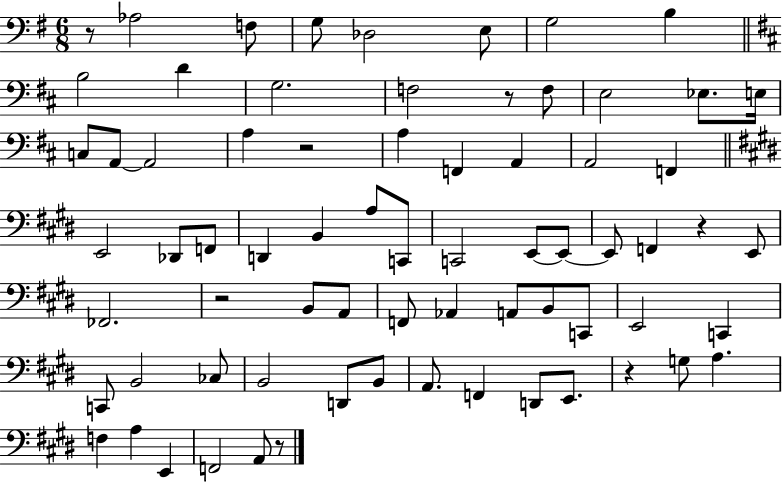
{
  \clef bass
  \numericTimeSignature
  \time 6/8
  \key g \major
  r8 aes2 f8 | g8 des2 e8 | g2 b4 | \bar "||" \break \key d \major b2 d'4 | g2. | f2 r8 f8 | e2 ees8. e16 | \break c8 a,8~ a,2 | a4 r2 | a4 f,4 a,4 | a,2 f,4 | \break \bar "||" \break \key e \major e,2 des,8 f,8 | d,4 b,4 a8 c,8 | c,2 e,8~ e,8~ | e,8 f,4 r4 e,8 | \break fes,2. | r2 b,8 a,8 | f,8 aes,4 a,8 b,8 c,8 | e,2 c,4 | \break c,8 b,2 ces8 | b,2 d,8 b,8 | a,8. f,4 d,8 e,8. | r4 g8 a4. | \break f4 a4 e,4 | f,2 a,8 r8 | \bar "|."
}